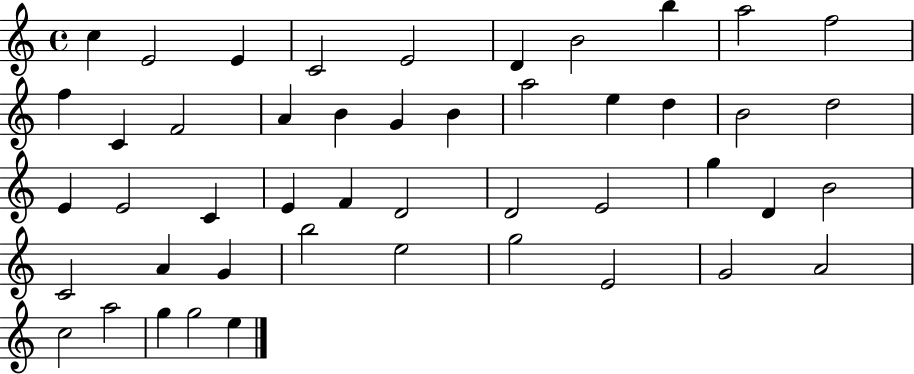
X:1
T:
M:C
L:1/8
K:C
c2 E4 E2 | C4 E4 | D2 B4 b2 | a4 f4 |
f2 C2 F4 | A2 B2 G2 B2 | a4 e2 d2 | B4 d4 |
E2 E4 C2 | E2 F2 D4 | D4 E4 | g2 D2 B4 |
C4 A2 G2 | b4 e4 | g4 E4 | G4 A4 |
c4 a4 | g2 g4 e2 |]